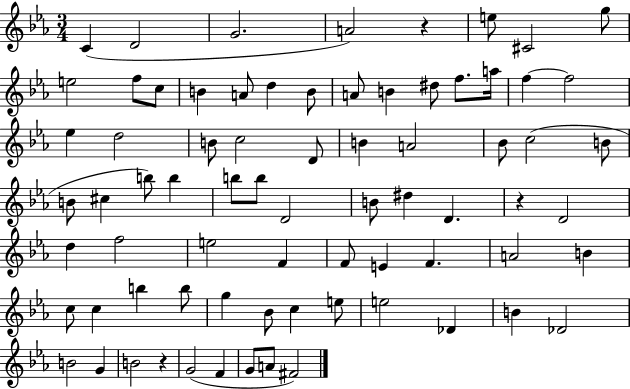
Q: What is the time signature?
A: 3/4